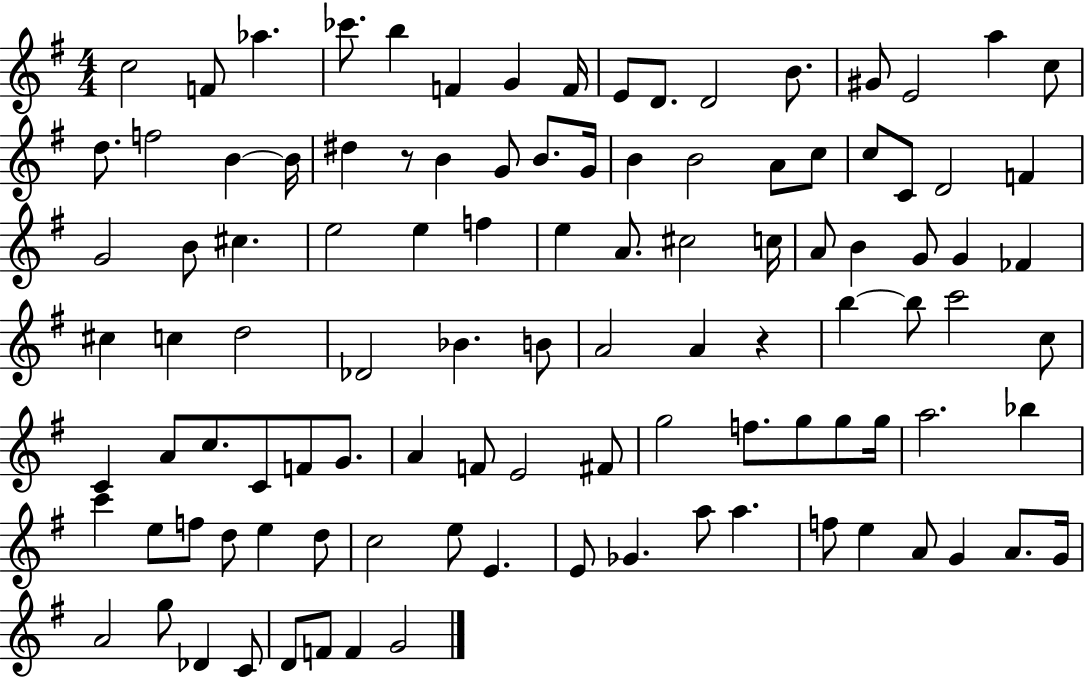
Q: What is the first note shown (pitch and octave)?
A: C5